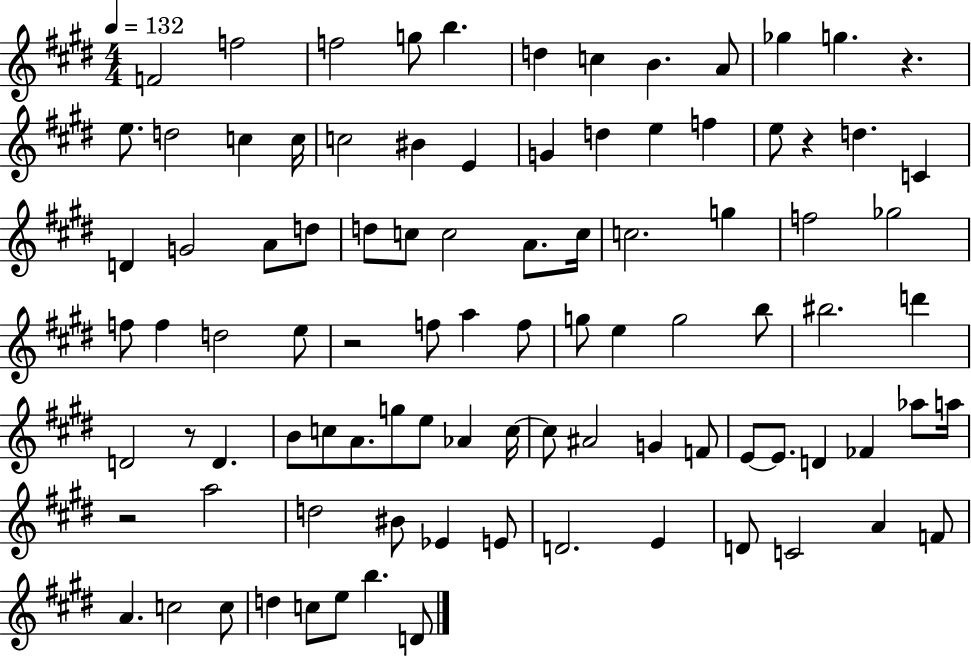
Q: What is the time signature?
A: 4/4